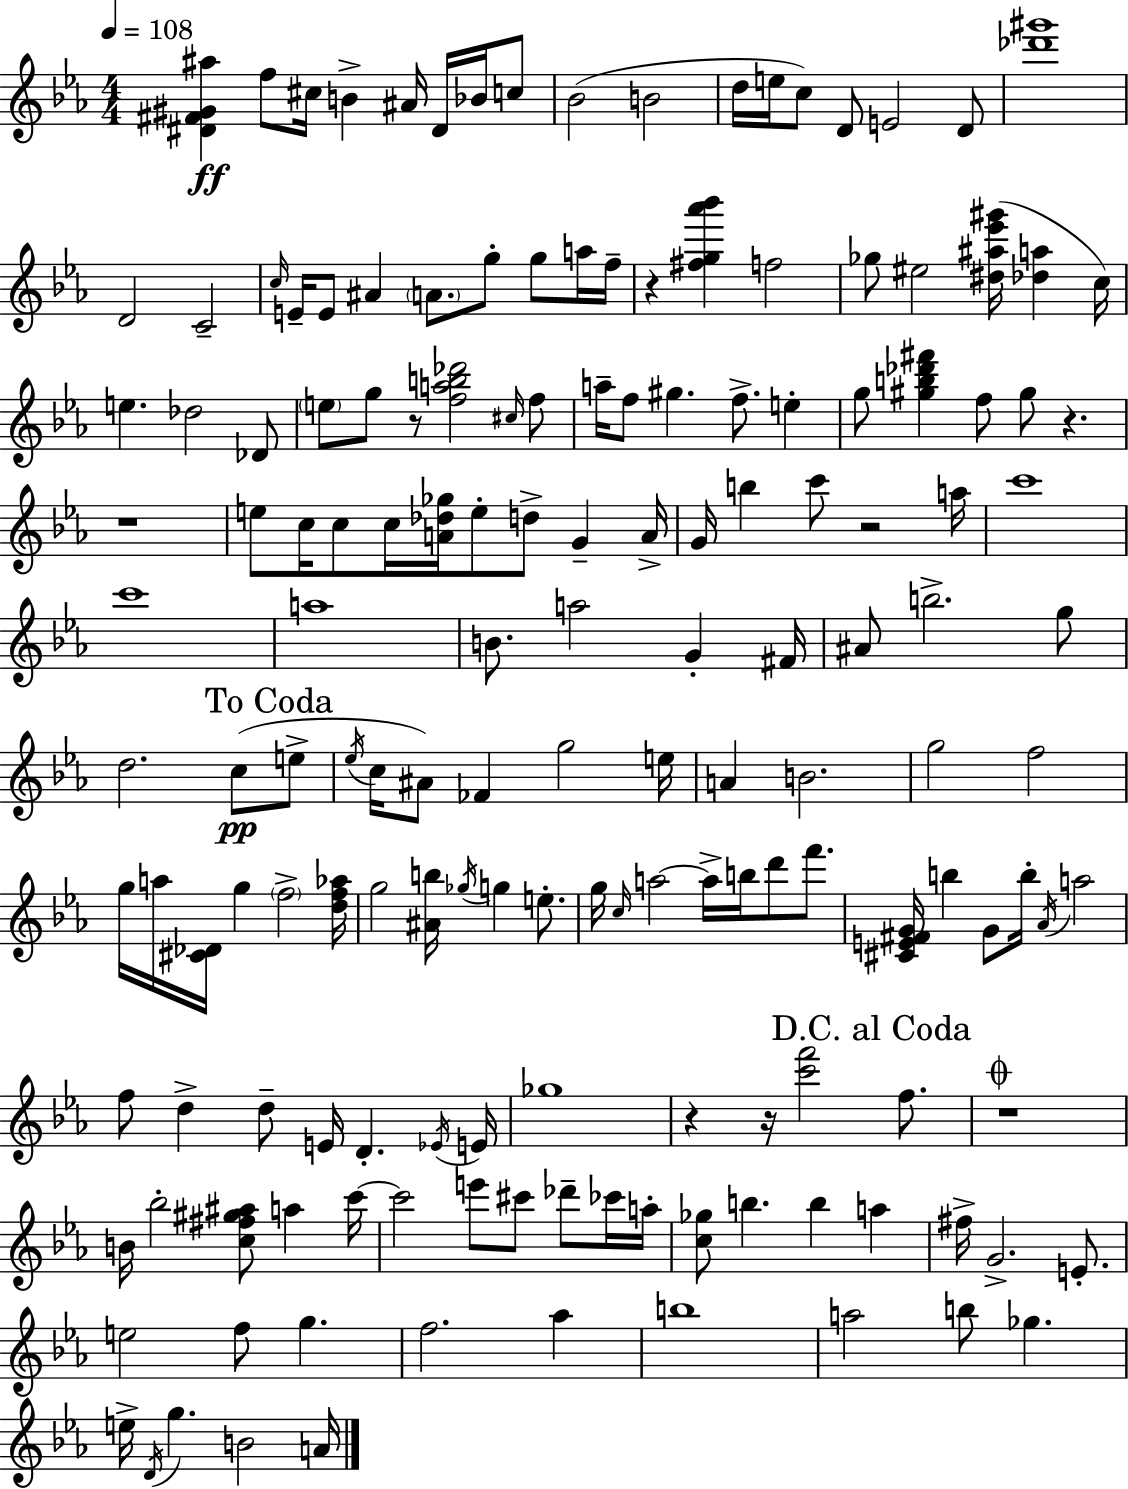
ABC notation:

X:1
T:
M:4/4
L:1/8
Q:1/4=108
K:Eb
!ff![^D^F^G^a]2 =f ^c/2 !accent!=B2 ^A/2 ^D/2 _B/2 =c | (B4 =B4 | d/2 =e/2 c) D =E4 D | [_d'^g']8 |
D4 !tenuto!C4 | {c/2} !tenuto!=E/2 =E ^A2 =A3/2 .g g =a/2 !tenuto!f/2 | z2 [^fga'b']2 =f4 | _g ^e4 ([^d^a_e'^g']/2 [_d=a]2 c/2) |
=e3 _d4 _D | =e g z [f=a=b_d']4 {^c/2} f | !tenuto!=a/2 f ^g3 !accent!f3/2 .=e2 | g [^g=b_d'^f']2 =f ^g z3 |
z8 | =e c/2 c c/2 [=A_d_g]/2 .=e !accent!=d !tenuto!=G2 !accent!=A/2 | G/2 =b2 c' z4 =a/2 | c'8 |
c'8 | =a8 | =B3/2 =a4 .G2 ^F/2 | ^A !accent!=b6 g |
d6 (!pp!c !accent!=e "^To Coda"| {/e/2} c/2 ^A) _F2 g4 =e/2 | =A2 =B6 | g4 f4 |
g/2 =a/2 [^C_D]/2 g2 !accent!f4 [=df_a]/2 | g4 [^A=b]/2 {/_g/2} =g2 .=e3/2 | g/2 {c/2} =a4- !accent!=a/2 =b/2 d' f'3/2 | [^C=E^FG]/2 =b2 G .=b/2 {/A/2} =a4 |
f !accent!d2 !tenuto!d =E/2 .D3 {/_E/2} =E/2 | _g8 | z2 z/2 [c'f']4 f3/2 "^D.C. al Coda"| !coda!z8 |
=B/2 ._b4 [c^f^g^a] =a2 c'/2- | c'4 =e' ^c' !tenuto!_d' _c'/2 .=a/2 | [c_g] =b3 =b2 =a2 | !accent!^f/2 !accent!G6 .=E3/2 |
=e4 f g3 | f6 a2 | =b8 | =a4 =b _g3 |
!accent!=e/2 {/D/2} g3 =B4 =A/2 |]